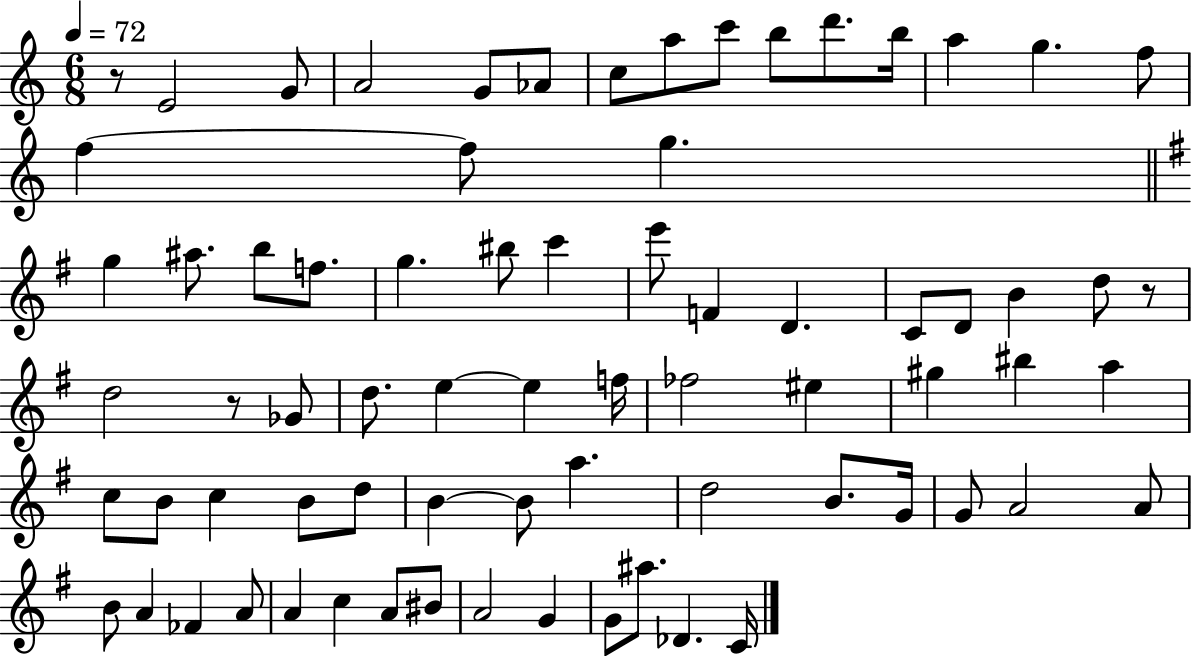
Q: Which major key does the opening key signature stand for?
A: C major